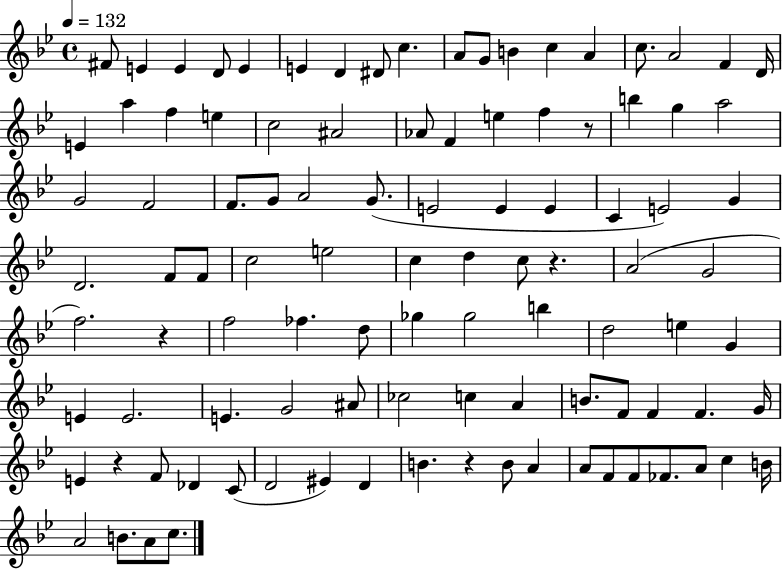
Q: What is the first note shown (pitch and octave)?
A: F#4